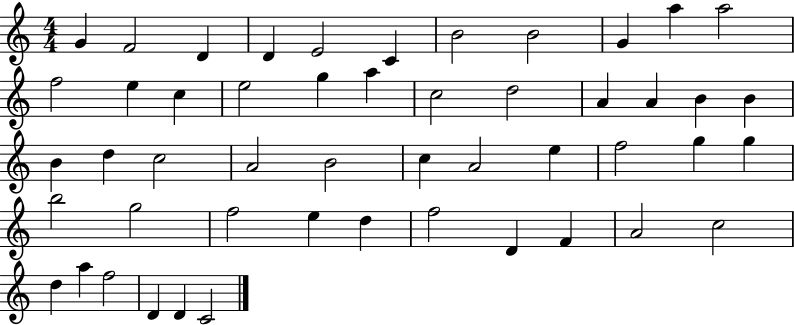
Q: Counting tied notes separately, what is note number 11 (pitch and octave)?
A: A5